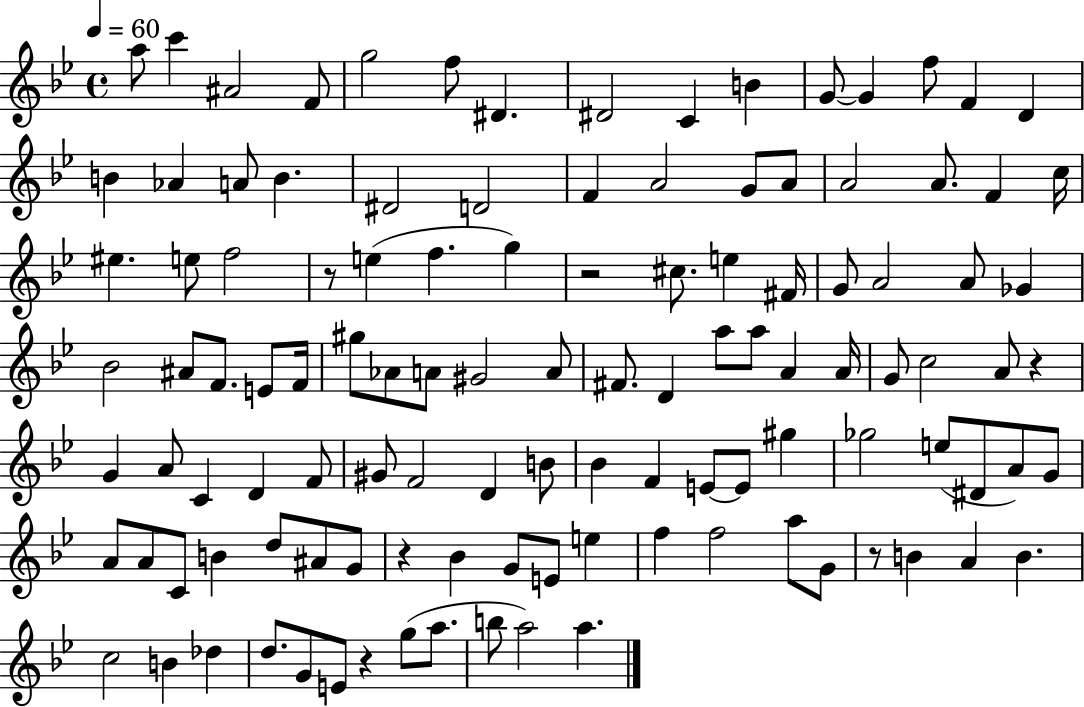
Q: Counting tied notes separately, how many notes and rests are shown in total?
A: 115